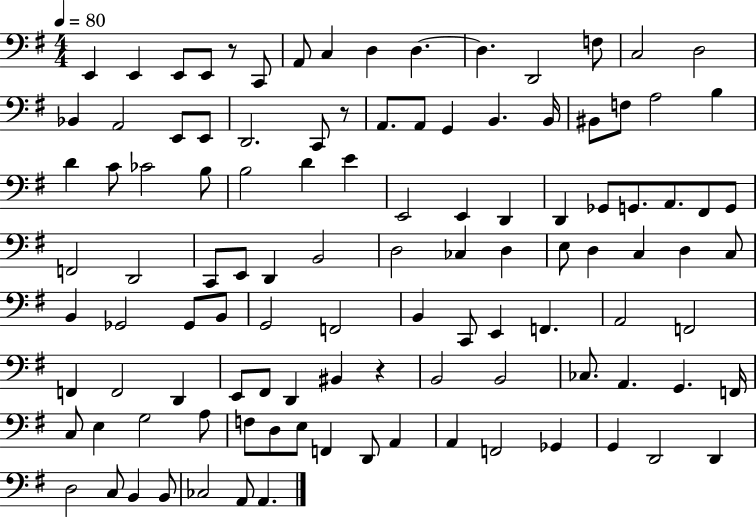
X:1
T:
M:4/4
L:1/8
Q:1/4=80
K:G clef=bass
E,,2 E,,2 E,, E,, z C,, | A,, C,2 D,2 D,3- | D,3 D,,4 =F, | C,4 D,4 |
_B,,2 A,,4 E,, E,, | D,,6 C,, z | A,,3/2 A,, G,,2 B,,3 B,,/2 | ^B,, =F, A,4 =B,2 |
D2 C _C4 B, | B,4 D2 E2 | E,,4 E,,2 D,,2 | D,,2 _G,, =G,,3/2 A,,3/2 F,, =G,, |
=F,,4 D,,4 | C,, E,, D,,2 B,,4 | D,4 _C,2 D,2 | E, D,2 C,2 D,2 C, |
B,,2 _G,,4 _G,, B,, | G,,4 =F,,4 | B,,2 C,, E,,2 =F,,3 | A,,4 =F,,4 |
=F,,2 =F,,4 D,,2 | E,, F,, D,,2 ^B,,2 z2 | B,,4 B,,4 | _C,3/2 A,,3 G,,3 =F,,/2 |
C, E,2 G,4 A, | =F, D, E, =F,,2 D,, A,,2 | A,,2 =F,,4 _G,,2 | G,,2 D,,4 D,,2 |
D,4 C, B,,2 B,, | _C,4 A,, A,,3 |]